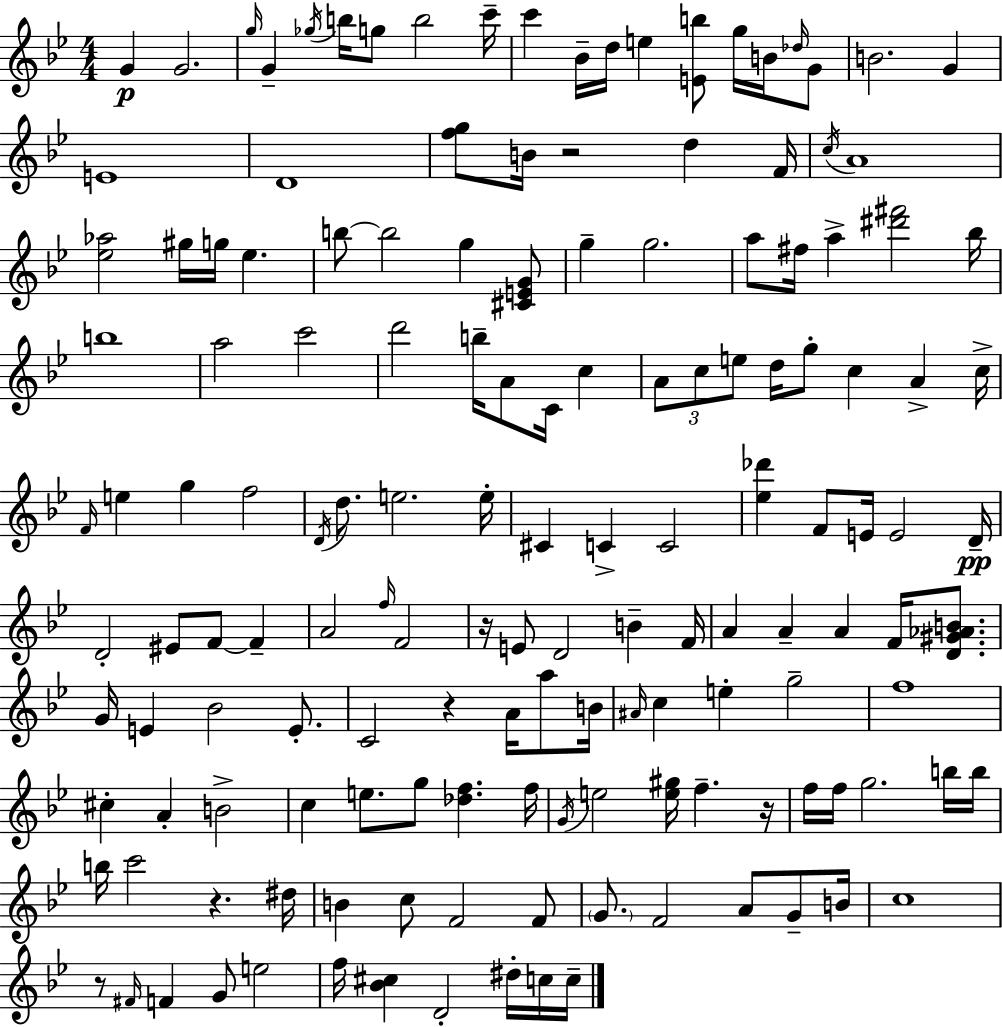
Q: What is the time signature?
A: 4/4